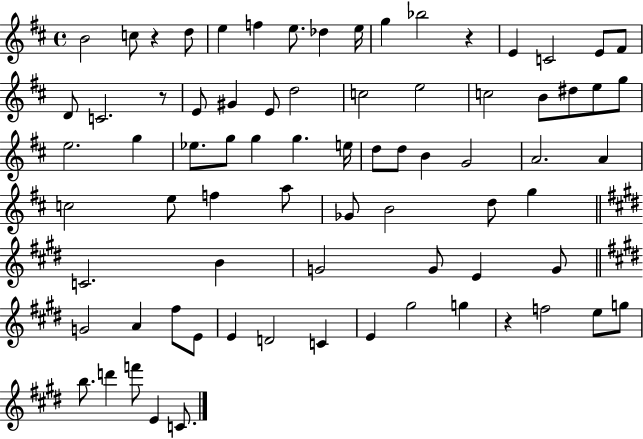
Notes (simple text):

B4/h C5/e R/q D5/e E5/q F5/q E5/e. Db5/q E5/s G5/q Bb5/h R/q E4/q C4/h E4/e F#4/e D4/e C4/h. R/e E4/e G#4/q E4/e D5/h C5/h E5/h C5/h B4/e D#5/e E5/e G5/e E5/h. G5/q Eb5/e. G5/e G5/q G5/q. E5/s D5/e D5/e B4/q G4/h A4/h. A4/q C5/h E5/e F5/q A5/e Gb4/e B4/h D5/e G5/q C4/h. B4/q G4/h G4/e E4/q G4/e G4/h A4/q F#5/e E4/e E4/q D4/h C4/q E4/q G#5/h G5/q R/q F5/h E5/e G5/e B5/e. D6/q F6/e E4/q C4/e.